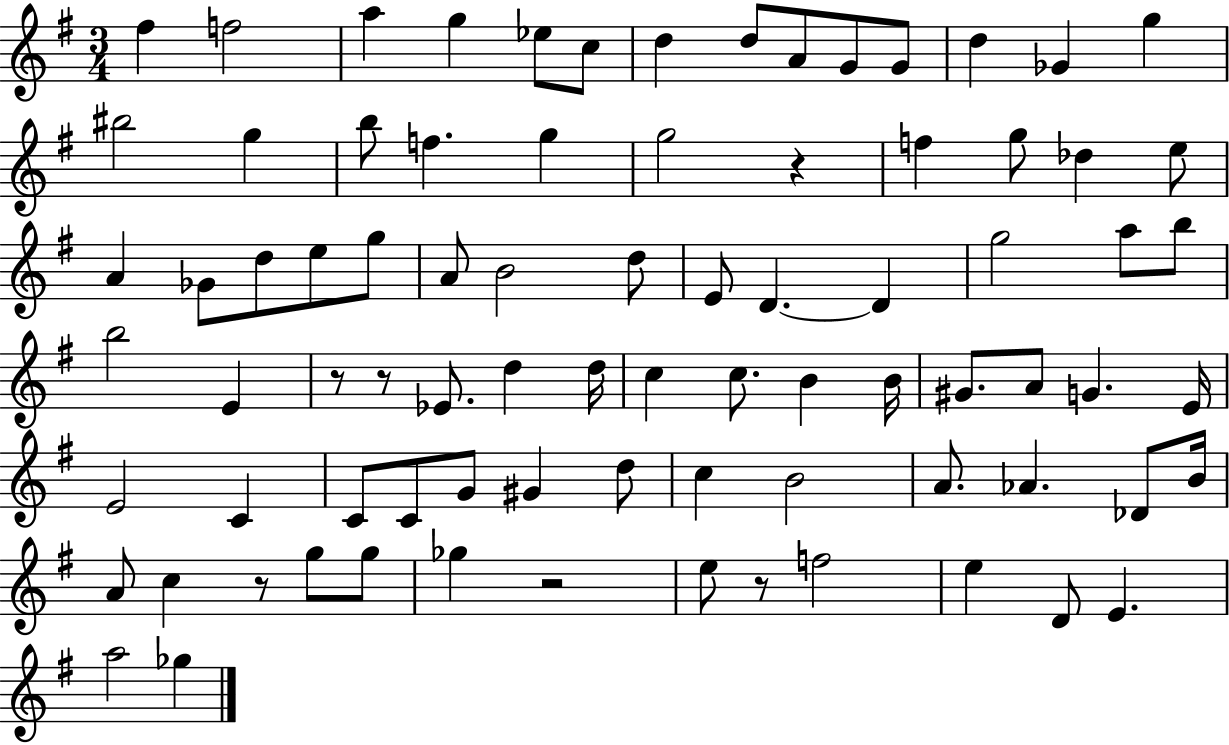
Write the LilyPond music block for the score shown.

{
  \clef treble
  \numericTimeSignature
  \time 3/4
  \key g \major
  fis''4 f''2 | a''4 g''4 ees''8 c''8 | d''4 d''8 a'8 g'8 g'8 | d''4 ges'4 g''4 | \break bis''2 g''4 | b''8 f''4. g''4 | g''2 r4 | f''4 g''8 des''4 e''8 | \break a'4 ges'8 d''8 e''8 g''8 | a'8 b'2 d''8 | e'8 d'4.~ d'4 | g''2 a''8 b''8 | \break b''2 e'4 | r8 r8 ees'8. d''4 d''16 | c''4 c''8. b'4 b'16 | gis'8. a'8 g'4. e'16 | \break e'2 c'4 | c'8 c'8 g'8 gis'4 d''8 | c''4 b'2 | a'8. aes'4. des'8 b'16 | \break a'8 c''4 r8 g''8 g''8 | ges''4 r2 | e''8 r8 f''2 | e''4 d'8 e'4. | \break a''2 ges''4 | \bar "|."
}